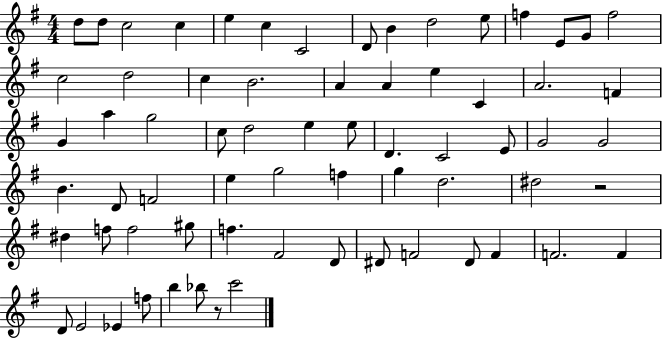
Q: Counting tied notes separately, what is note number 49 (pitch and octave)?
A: F5